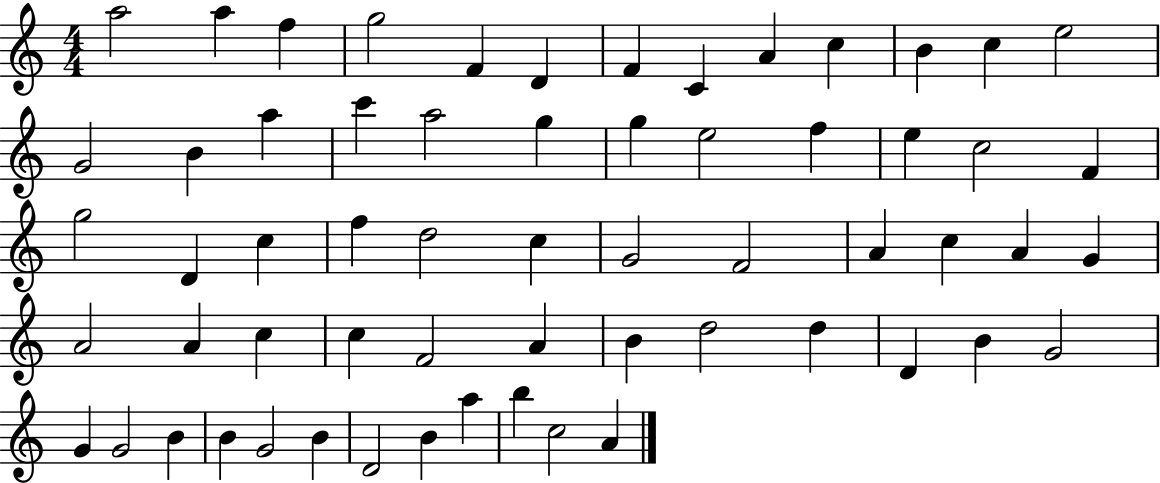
X:1
T:
M:4/4
L:1/8
K:C
a4 a2 f2 | g4 F2 D2 | F2 C2 A2 c2 | B2 c2 e4 |
G4 B2 a2 | c'2 a4 g2 | g2 e4 f2 | e2 c4 F2 |
g4 D2 c2 | f2 d4 c2 | G4 F4 | A2 c2 A2 G2 |
A4 A2 c2 | c2 F4 A2 | B2 d4 d2 | D2 B2 G4 |
G2 G4 B2 | B2 G4 B2 | D4 B2 a2 | b2 c4 A2 |]